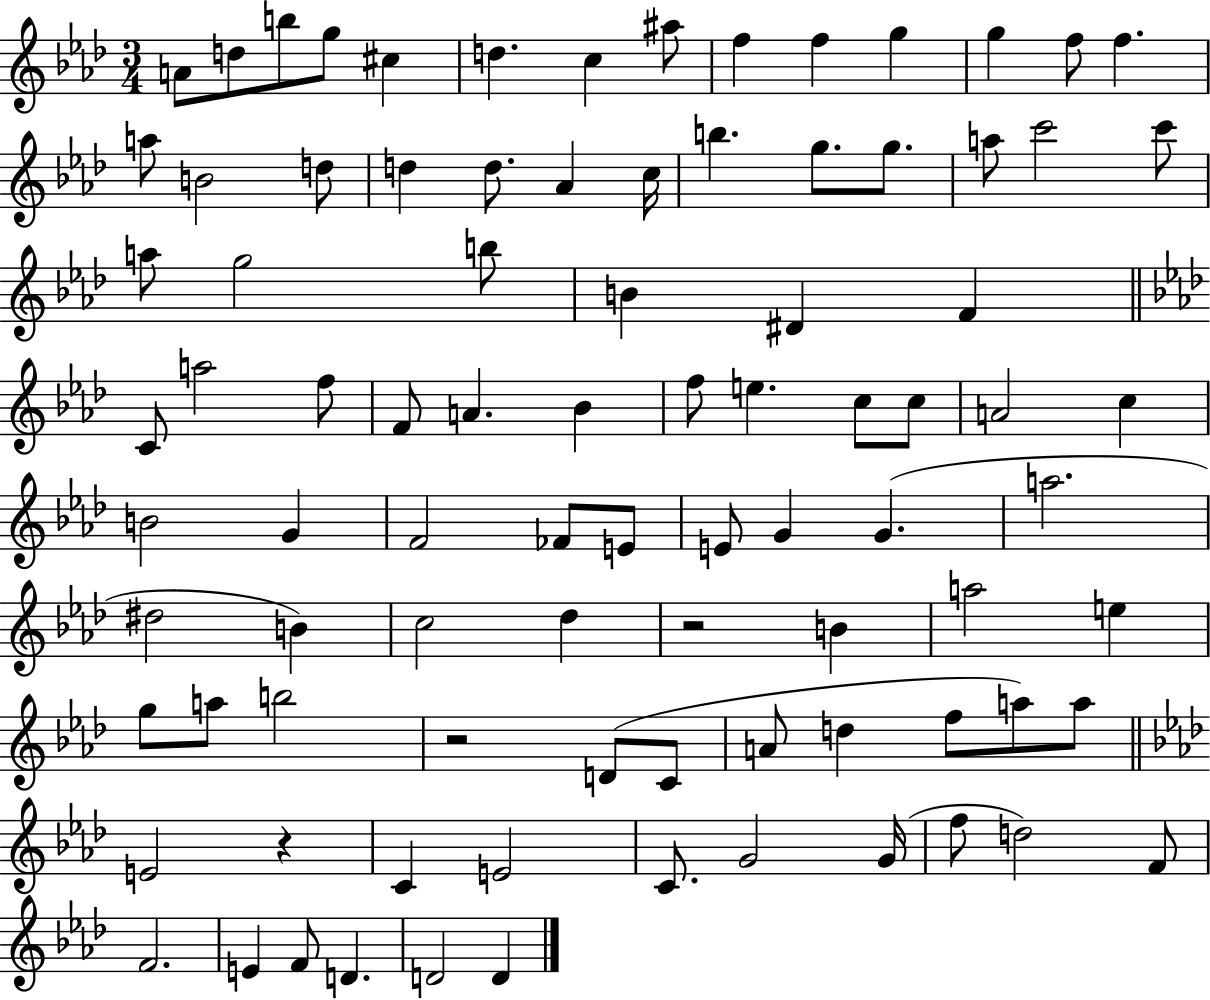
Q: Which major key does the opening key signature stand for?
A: Ab major